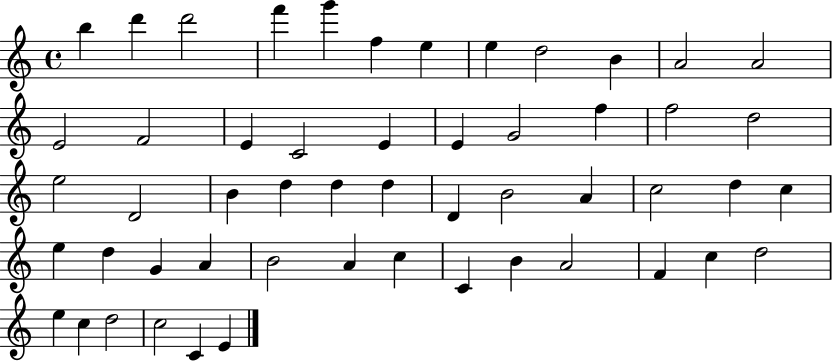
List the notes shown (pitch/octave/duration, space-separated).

B5/q D6/q D6/h F6/q G6/q F5/q E5/q E5/q D5/h B4/q A4/h A4/h E4/h F4/h E4/q C4/h E4/q E4/q G4/h F5/q F5/h D5/h E5/h D4/h B4/q D5/q D5/q D5/q D4/q B4/h A4/q C5/h D5/q C5/q E5/q D5/q G4/q A4/q B4/h A4/q C5/q C4/q B4/q A4/h F4/q C5/q D5/h E5/q C5/q D5/h C5/h C4/q E4/q